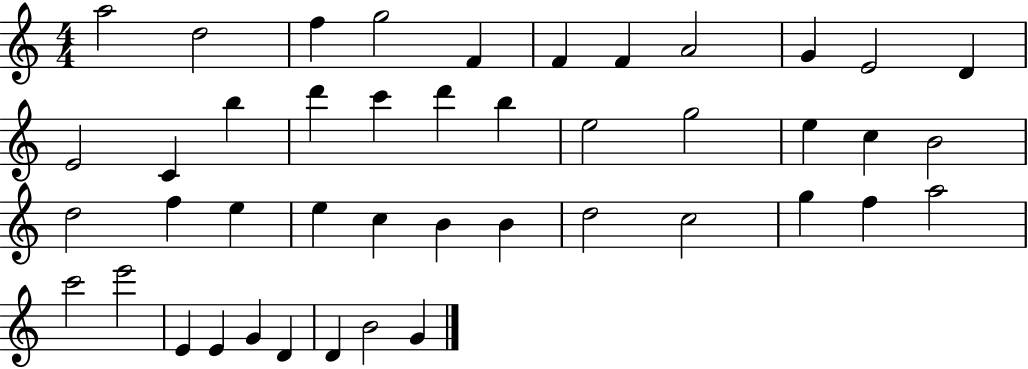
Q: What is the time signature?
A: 4/4